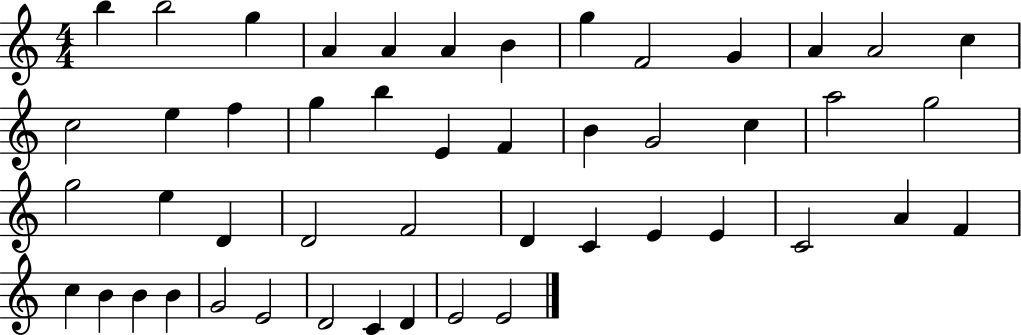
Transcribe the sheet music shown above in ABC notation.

X:1
T:
M:4/4
L:1/8
K:C
b2 b4 g2 | A2 A2 A2 B2 | g2 F4 G2 | A2 A4 c2 |
c4 e2 f2 | g2 b2 E2 F2 | B2 G4 c2 | a4 g4 |
g4 e2 D2 | D4 F4 | D2 C2 E2 E2 | C4 A2 F2 |
c2 B2 B2 B2 | G4 E4 | D4 C2 D2 | E4 E4 |]